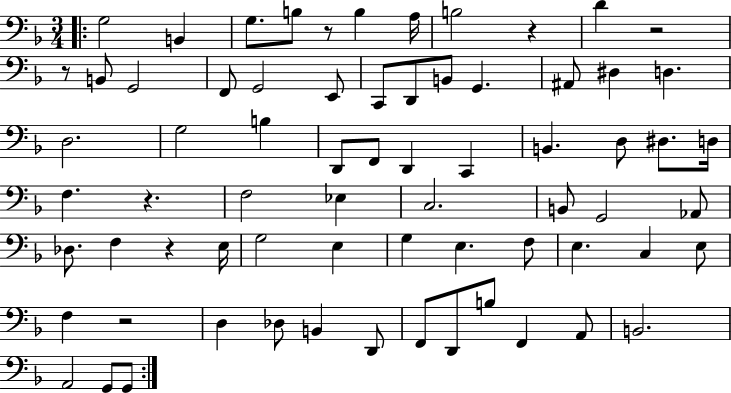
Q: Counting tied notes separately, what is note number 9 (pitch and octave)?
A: B2